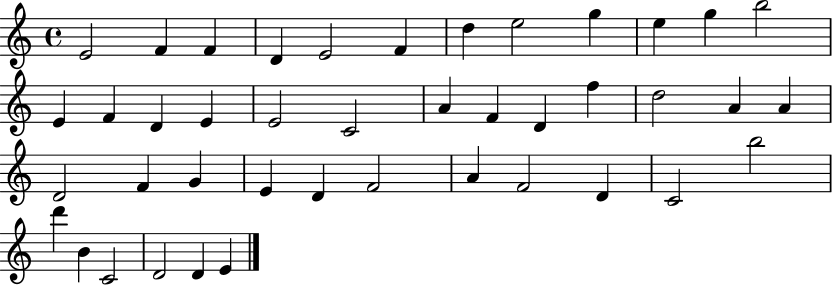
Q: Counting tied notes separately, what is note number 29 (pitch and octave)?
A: E4